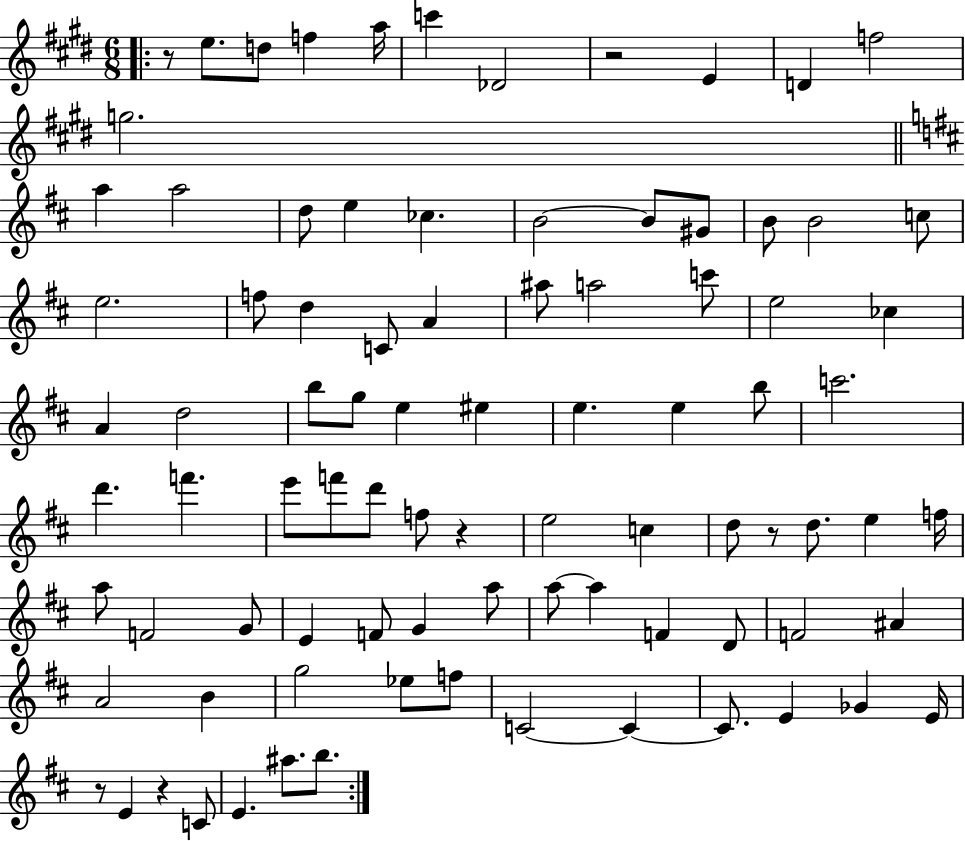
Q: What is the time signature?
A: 6/8